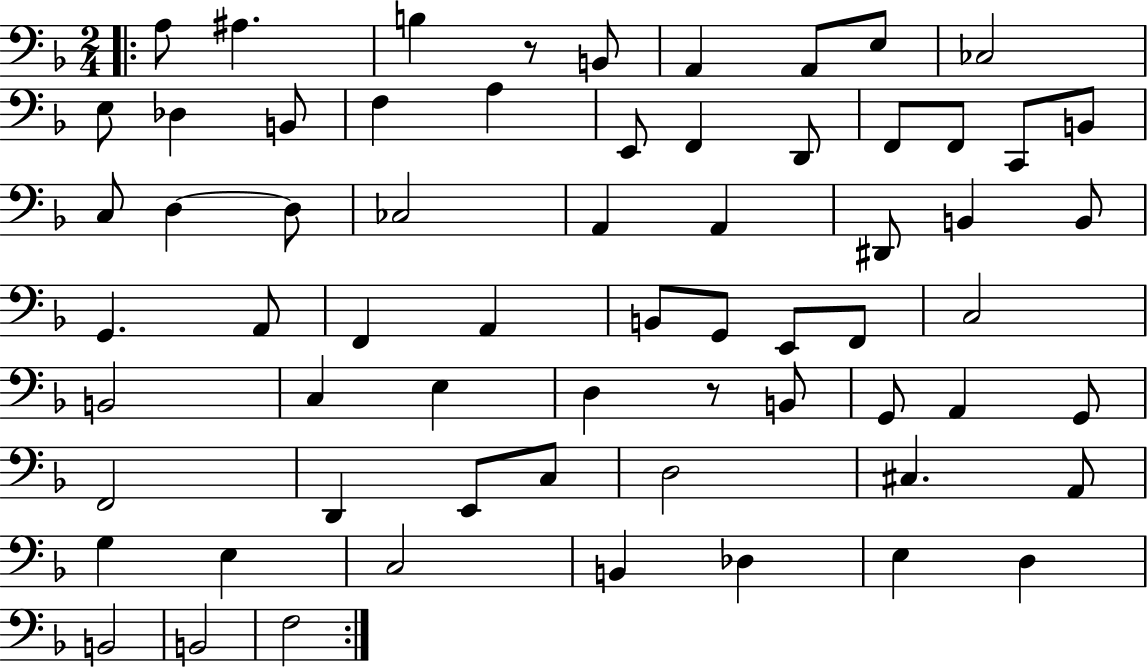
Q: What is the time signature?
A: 2/4